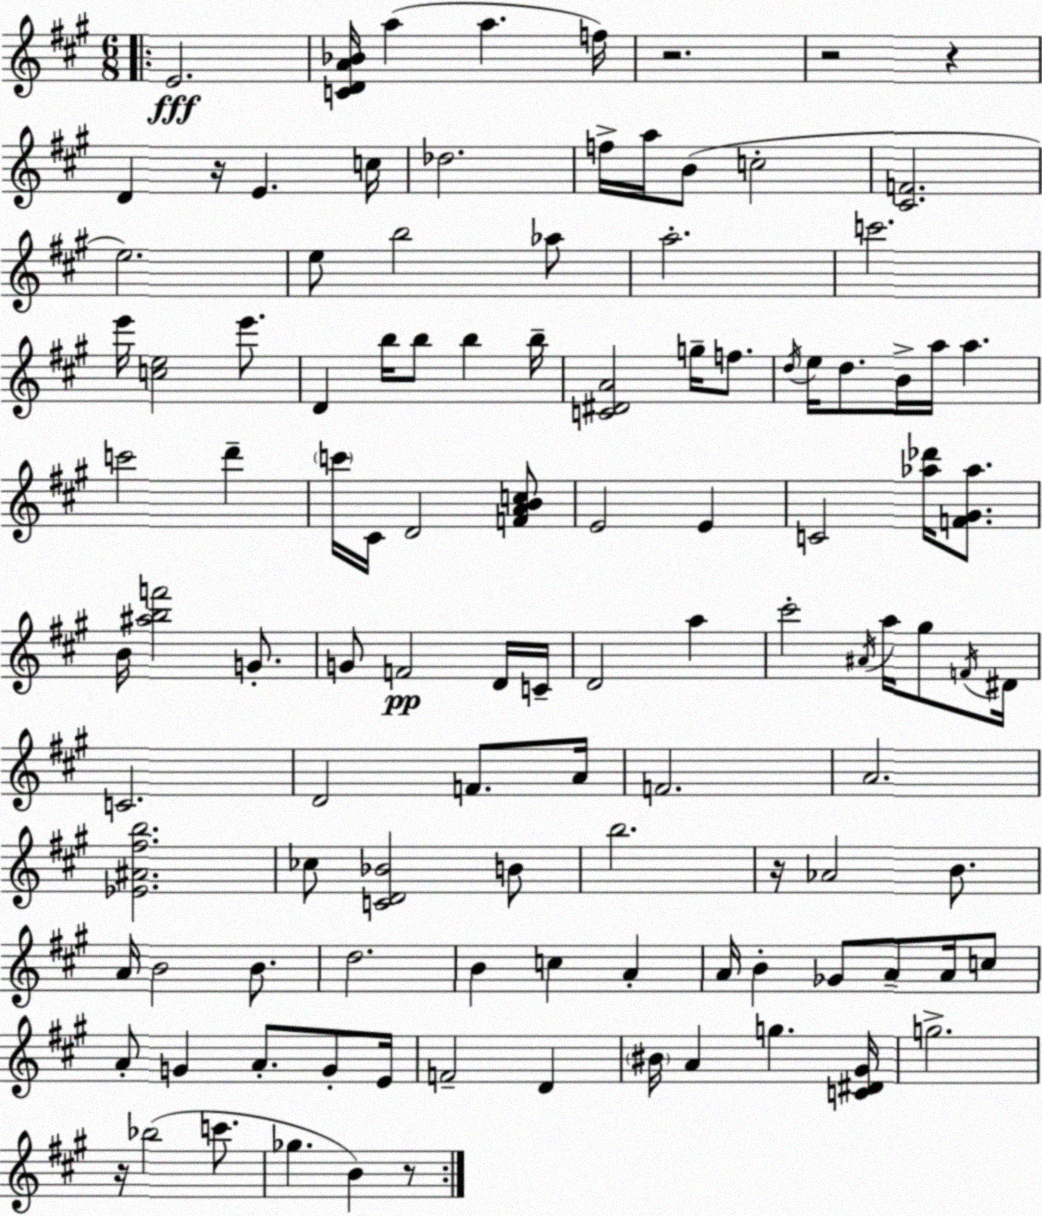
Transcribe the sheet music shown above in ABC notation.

X:1
T:
M:6/8
L:1/8
K:A
|: !fff!E6 | [=CDA_B]/2 (a2 a3 =f/2) | z6 | z4 z2 |
D2 z/2 E3 =c/2 | _d6 | !accent!=f/2 a/2 (B .=c4 | [C=F]6 |
e6) | e b4 _a | .a6 | =c'6 |
e'/2 [=ce]4 e'3/2 | D2 b/2 b b2 !tenuto!b/2 | [=C^DA]4 !tenuto!=g/2 =f3/2 | {/d/2} e/2 d3/2 !accent!B/2 a/2 a3 |
=c'4 !tenuto!d'2 | =c'/2 ^C/2 D4 [=FAB=c] | E4 E2 | =C4 [_a_d']/2 [=FG_a]3/2 |
B/2 [^ab=f']4 .=G3/2 | =G !pp!=F4 D/2 !tenuto!=C/2 | D4 a2 | .c'4 {/^A/2} =a/2 g {/=F/2} ^D/2 |
=C6 | D4 =F3/2 A/2 | =F6 | A6 |
[_E^Afb]6 | _c [=CD_B]4 =B | b6 | z/2 _A4 B3/2 |
A/2 B4 B3/2 | d6 | B2 =c2 .A2 | A/2 .B2 _G !tenuto!A A/2 =c |
.A =G2 .A3/2 .=G E/2 | !tenuto!=F4 D2 | ^B/2 A2 =g3 [=C^D^G]/2 | !accent!=g6 |
z/2 (_b4 =c'3/2 | _g3 B2) z :|